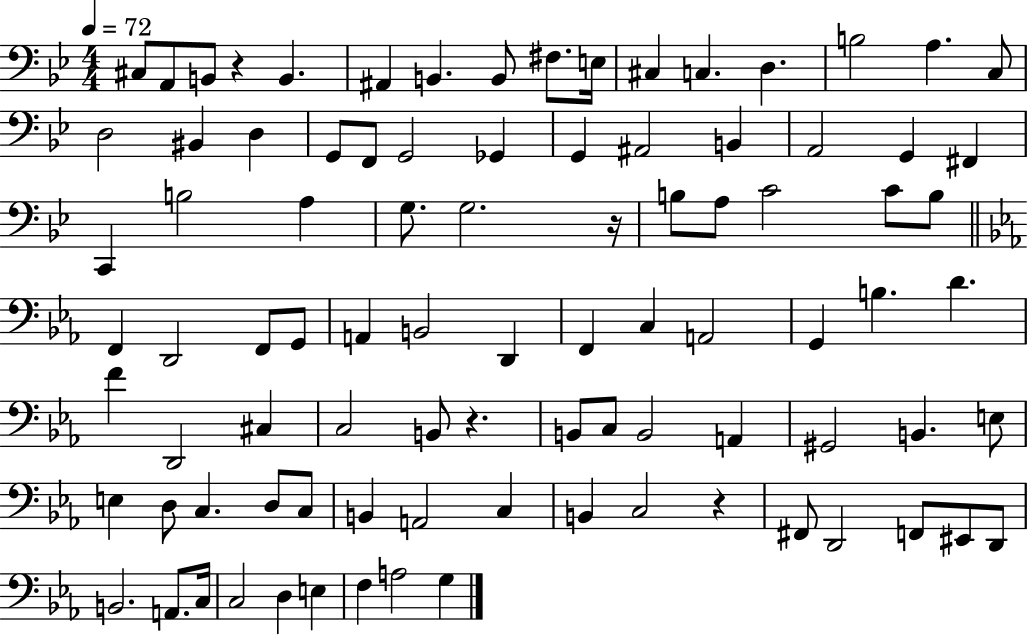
{
  \clef bass
  \numericTimeSignature
  \time 4/4
  \key bes \major
  \tempo 4 = 72
  cis8 a,8 b,8 r4 b,4. | ais,4 b,4. b,8 fis8. e16 | cis4 c4. d4. | b2 a4. c8 | \break d2 bis,4 d4 | g,8 f,8 g,2 ges,4 | g,4 ais,2 b,4 | a,2 g,4 fis,4 | \break c,4 b2 a4 | g8. g2. r16 | b8 a8 c'2 c'8 b8 | \bar "||" \break \key ees \major f,4 d,2 f,8 g,8 | a,4 b,2 d,4 | f,4 c4 a,2 | g,4 b4. d'4. | \break f'4 d,2 cis4 | c2 b,8 r4. | b,8 c8 b,2 a,4 | gis,2 b,4. e8 | \break e4 d8 c4. d8 c8 | b,4 a,2 c4 | b,4 c2 r4 | fis,8 d,2 f,8 eis,8 d,8 | \break b,2. a,8. c16 | c2 d4 e4 | f4 a2 g4 | \bar "|."
}